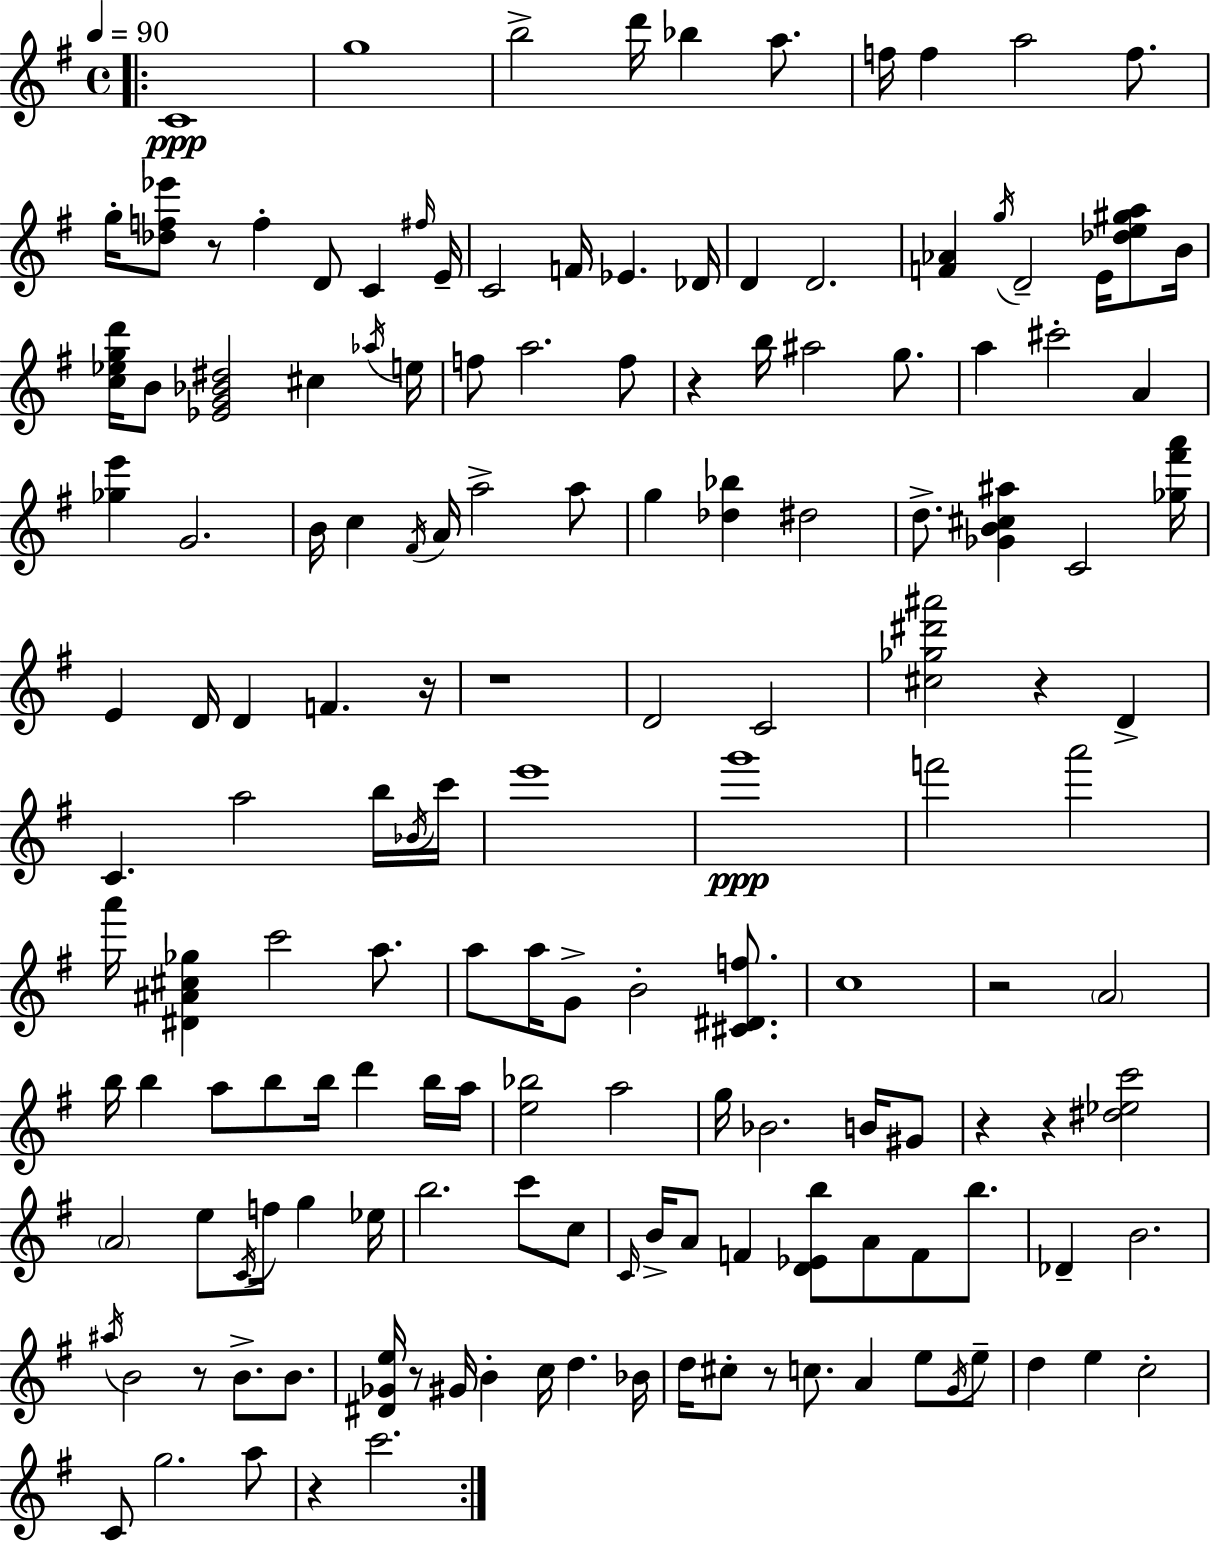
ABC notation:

X:1
T:
M:C
L:1/8
Q:1/4=90
K:G
|: !ppp!C8 | g8 | !accent!b4 d'/2 _b2 a3/2 | =f/2 =f2 a4 =f3/2 |
.g/2 [_d=f_e'] z .=f2 =D C2 {^f/2} !tenuto!=E/2 | C4 =F/2 _E3 _D/2 | D2 D6 | [=F_A]2 {/g/2} !tenuto!D4 E/2 [_de^g=a] B/2 |
[c_egd']/2 B [_EG_B^d]4 ^c2 {/_a/2} =e/2 | =f a6 =f | z2 b/2 ^a4 g3/2 | a2 .^c'4 A2 |
[_ge']2 =G6 | B/2 c2 {/F/2} A/2 !accent!a4 a | g2 [_d_b]2 ^d4 | !accent!d3/2 [_GB^c^a]2 =C4 [_gf'=a']/2 |
E2 D/2 D2 =F3 z/2 | z8 | D4 C4 | [^c_g^d'^a']4 z2 !accent!=D2 |
C3 a4 b/2 {/_B/2} c'/2 | e'8 | !ppp!g'8 | =f'4 a'4 |
a'/2 [^D^A^c_g]2 =c'4 =a3/2 | a a/2 !accent!G .B4 [^C^D=f]3/2 | c8 | z4 A4 |
b/2 b2 a b b/2 d'2 b/2 a/2 | [e_b]4 a4 | g/2 _B6 =B/2 ^G | z2 z2 [^d_ec']4 |
A4 e {/C/2} =f/2 g2 _e/2 | b6 c' c | {C/2} !accent!B/2 A =F2 [D_Eb] A =F b3/2 | !tenuto!_D2 B6 |
{/^a/2} B4 z !accent!B3/2 B3/2 | [^D_Ge]/2 z ^G/2 .B2 c/2 =d3 _B/2 | d/2 .^c z =c3/2 A2 e {/G/2} !tenuto!e | d2 e2 .c4 |
C g6 a | z2 c'6 :|